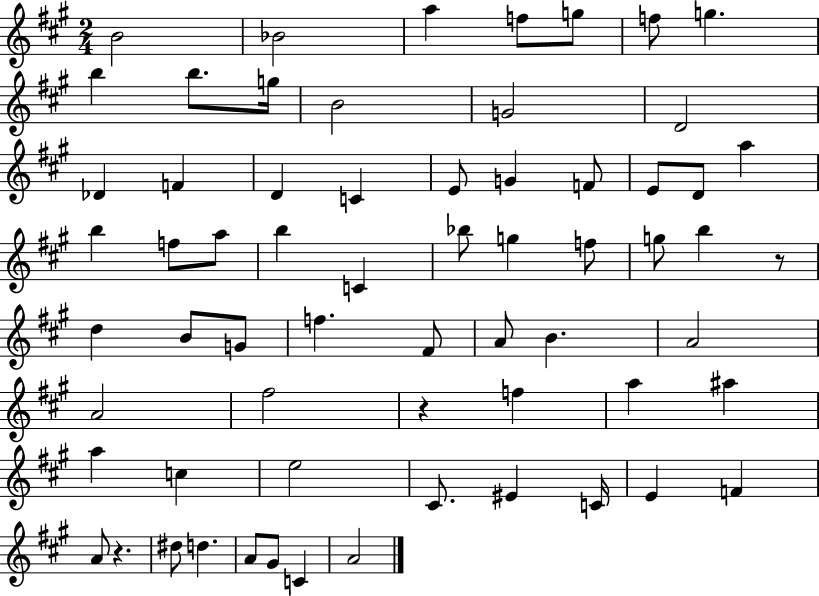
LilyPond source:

{
  \clef treble
  \numericTimeSignature
  \time 2/4
  \key a \major
  b'2 | bes'2 | a''4 f''8 g''8 | f''8 g''4. | \break b''4 b''8. g''16 | b'2 | g'2 | d'2 | \break des'4 f'4 | d'4 c'4 | e'8 g'4 f'8 | e'8 d'8 a''4 | \break b''4 f''8 a''8 | b''4 c'4 | bes''8 g''4 f''8 | g''8 b''4 r8 | \break d''4 b'8 g'8 | f''4. fis'8 | a'8 b'4. | a'2 | \break a'2 | fis''2 | r4 f''4 | a''4 ais''4 | \break a''4 c''4 | e''2 | cis'8. eis'4 c'16 | e'4 f'4 | \break a'8 r4. | dis''8 d''4. | a'8 gis'8 c'4 | a'2 | \break \bar "|."
}